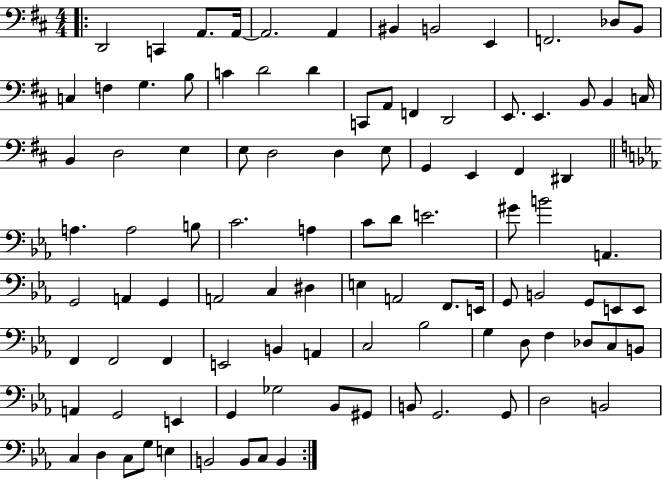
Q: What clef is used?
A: bass